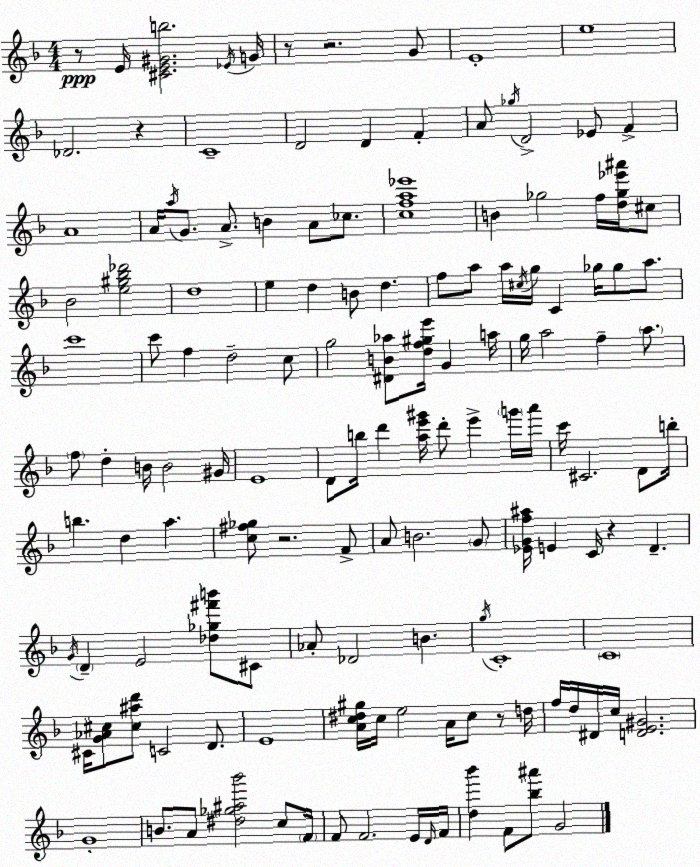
X:1
T:
M:4/4
L:1/8
K:F
!ppp!z E/2 [^CE^G=b]6 {/_E/2} =G/2 | z z6 G | .E8 | e8 |
_D6 z2 | !tenuto!C8 | D4 D2 .F2 | A {/_g/2} !accent!D4 _E !accent!F2 |
A8 | A/2 {/a/2} G3/2 !accent!A3/2 =B2 A _c3/2 | [cfa_e']8 | =B2 _g4 f/2 [d_g_e'^a']/2 ^c |
B4 [e^gb_d']4 | d8 | e2 d2 =B d3 | f a a/2 {/^c/2} g/2 =C2 _g/2 _g a3/2 |
c'8 | c' f2 !tenuto!d4 c | g4 [^D=B_a] [=df^ge']/2 =G2 =a/2 | g/2 a4 !tenuto!f2 a3/2 |
f .d2 =B/2 =B4 ^G/2 | E8 | D =b/2 d'2 [ae'^g']/2 .d' !accent!e'2 =g'/2 a'/2 | c'/2 ^C6 D .=b/2 |
=b3 d2 a3 | [c^f_g] z6 !accent!=F | A =B6 G | [_EGf^a]/2 =E2 C/2 z2 !tenuto!D3 |
{/G/2} !tenuto!D2 E4 [_d_g^f'=b'] ^C | ._A _D4 =B3 | {/g/2} .C8 | C8 |
^C/2 [G_A^c] [^c^ad'] =C4 D3/2 | E8 | [Ac^d^g]/2 c/2 e4 A/2 c z =d/2 | f/2 d/2 ^D/2 c/2 [=DE^G]6 |
.G8 | =B3/2 A [^d_g^a_b']4 c F/2 | F F6 E/2 {D/2} F/2 | [db']2 F [b^a'] G4 |]